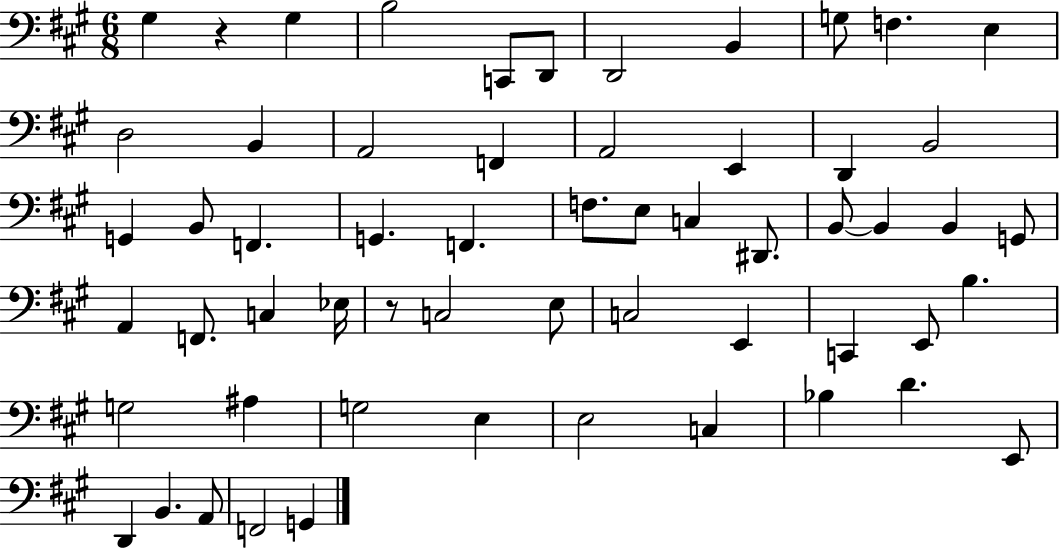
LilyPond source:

{
  \clef bass
  \numericTimeSignature
  \time 6/8
  \key a \major
  gis4 r4 gis4 | b2 c,8 d,8 | d,2 b,4 | g8 f4. e4 | \break d2 b,4 | a,2 f,4 | a,2 e,4 | d,4 b,2 | \break g,4 b,8 f,4. | g,4. f,4. | f8. e8 c4 dis,8. | b,8~ b,4 b,4 g,8 | \break a,4 f,8. c4 ees16 | r8 c2 e8 | c2 e,4 | c,4 e,8 b4. | \break g2 ais4 | g2 e4 | e2 c4 | bes4 d'4. e,8 | \break d,4 b,4. a,8 | f,2 g,4 | \bar "|."
}